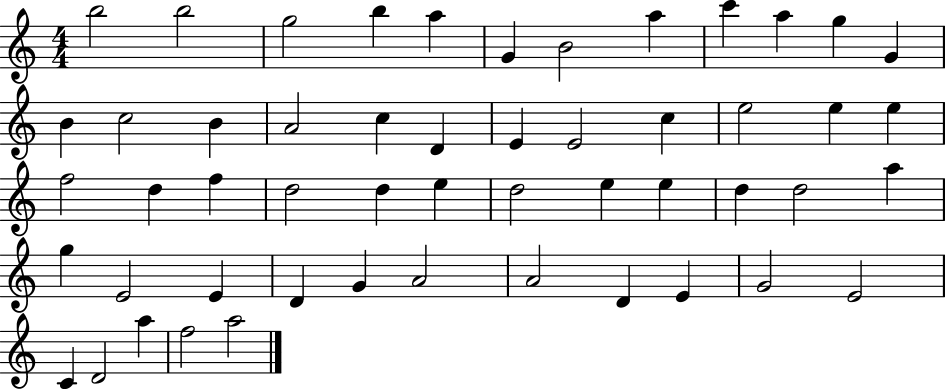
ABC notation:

X:1
T:
M:4/4
L:1/8
K:C
b4 b4 | g4 b2 a2 | G2 B4 a2 | c'2 a2 g2 G2 |
B2 c4 B2 | A4 c2 D2 | E2 E4 c2 | e4 e2 e2 |
f4 d2 f2 | d4 d2 e2 | d4 e2 e2 | d2 d4 a2 |
g2 E4 E2 | D2 G2 A4 | A4 D2 E2 | G4 E4 |
C2 D4 a2 | f4 a4 |]